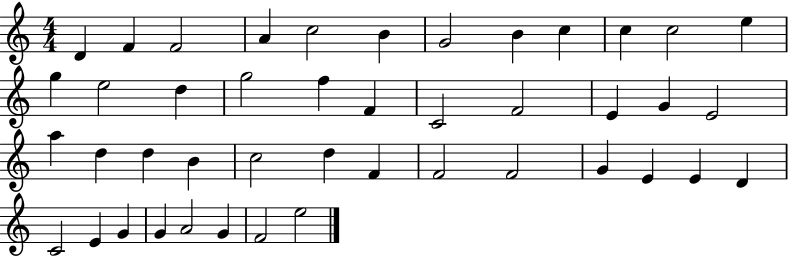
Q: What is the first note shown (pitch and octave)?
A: D4